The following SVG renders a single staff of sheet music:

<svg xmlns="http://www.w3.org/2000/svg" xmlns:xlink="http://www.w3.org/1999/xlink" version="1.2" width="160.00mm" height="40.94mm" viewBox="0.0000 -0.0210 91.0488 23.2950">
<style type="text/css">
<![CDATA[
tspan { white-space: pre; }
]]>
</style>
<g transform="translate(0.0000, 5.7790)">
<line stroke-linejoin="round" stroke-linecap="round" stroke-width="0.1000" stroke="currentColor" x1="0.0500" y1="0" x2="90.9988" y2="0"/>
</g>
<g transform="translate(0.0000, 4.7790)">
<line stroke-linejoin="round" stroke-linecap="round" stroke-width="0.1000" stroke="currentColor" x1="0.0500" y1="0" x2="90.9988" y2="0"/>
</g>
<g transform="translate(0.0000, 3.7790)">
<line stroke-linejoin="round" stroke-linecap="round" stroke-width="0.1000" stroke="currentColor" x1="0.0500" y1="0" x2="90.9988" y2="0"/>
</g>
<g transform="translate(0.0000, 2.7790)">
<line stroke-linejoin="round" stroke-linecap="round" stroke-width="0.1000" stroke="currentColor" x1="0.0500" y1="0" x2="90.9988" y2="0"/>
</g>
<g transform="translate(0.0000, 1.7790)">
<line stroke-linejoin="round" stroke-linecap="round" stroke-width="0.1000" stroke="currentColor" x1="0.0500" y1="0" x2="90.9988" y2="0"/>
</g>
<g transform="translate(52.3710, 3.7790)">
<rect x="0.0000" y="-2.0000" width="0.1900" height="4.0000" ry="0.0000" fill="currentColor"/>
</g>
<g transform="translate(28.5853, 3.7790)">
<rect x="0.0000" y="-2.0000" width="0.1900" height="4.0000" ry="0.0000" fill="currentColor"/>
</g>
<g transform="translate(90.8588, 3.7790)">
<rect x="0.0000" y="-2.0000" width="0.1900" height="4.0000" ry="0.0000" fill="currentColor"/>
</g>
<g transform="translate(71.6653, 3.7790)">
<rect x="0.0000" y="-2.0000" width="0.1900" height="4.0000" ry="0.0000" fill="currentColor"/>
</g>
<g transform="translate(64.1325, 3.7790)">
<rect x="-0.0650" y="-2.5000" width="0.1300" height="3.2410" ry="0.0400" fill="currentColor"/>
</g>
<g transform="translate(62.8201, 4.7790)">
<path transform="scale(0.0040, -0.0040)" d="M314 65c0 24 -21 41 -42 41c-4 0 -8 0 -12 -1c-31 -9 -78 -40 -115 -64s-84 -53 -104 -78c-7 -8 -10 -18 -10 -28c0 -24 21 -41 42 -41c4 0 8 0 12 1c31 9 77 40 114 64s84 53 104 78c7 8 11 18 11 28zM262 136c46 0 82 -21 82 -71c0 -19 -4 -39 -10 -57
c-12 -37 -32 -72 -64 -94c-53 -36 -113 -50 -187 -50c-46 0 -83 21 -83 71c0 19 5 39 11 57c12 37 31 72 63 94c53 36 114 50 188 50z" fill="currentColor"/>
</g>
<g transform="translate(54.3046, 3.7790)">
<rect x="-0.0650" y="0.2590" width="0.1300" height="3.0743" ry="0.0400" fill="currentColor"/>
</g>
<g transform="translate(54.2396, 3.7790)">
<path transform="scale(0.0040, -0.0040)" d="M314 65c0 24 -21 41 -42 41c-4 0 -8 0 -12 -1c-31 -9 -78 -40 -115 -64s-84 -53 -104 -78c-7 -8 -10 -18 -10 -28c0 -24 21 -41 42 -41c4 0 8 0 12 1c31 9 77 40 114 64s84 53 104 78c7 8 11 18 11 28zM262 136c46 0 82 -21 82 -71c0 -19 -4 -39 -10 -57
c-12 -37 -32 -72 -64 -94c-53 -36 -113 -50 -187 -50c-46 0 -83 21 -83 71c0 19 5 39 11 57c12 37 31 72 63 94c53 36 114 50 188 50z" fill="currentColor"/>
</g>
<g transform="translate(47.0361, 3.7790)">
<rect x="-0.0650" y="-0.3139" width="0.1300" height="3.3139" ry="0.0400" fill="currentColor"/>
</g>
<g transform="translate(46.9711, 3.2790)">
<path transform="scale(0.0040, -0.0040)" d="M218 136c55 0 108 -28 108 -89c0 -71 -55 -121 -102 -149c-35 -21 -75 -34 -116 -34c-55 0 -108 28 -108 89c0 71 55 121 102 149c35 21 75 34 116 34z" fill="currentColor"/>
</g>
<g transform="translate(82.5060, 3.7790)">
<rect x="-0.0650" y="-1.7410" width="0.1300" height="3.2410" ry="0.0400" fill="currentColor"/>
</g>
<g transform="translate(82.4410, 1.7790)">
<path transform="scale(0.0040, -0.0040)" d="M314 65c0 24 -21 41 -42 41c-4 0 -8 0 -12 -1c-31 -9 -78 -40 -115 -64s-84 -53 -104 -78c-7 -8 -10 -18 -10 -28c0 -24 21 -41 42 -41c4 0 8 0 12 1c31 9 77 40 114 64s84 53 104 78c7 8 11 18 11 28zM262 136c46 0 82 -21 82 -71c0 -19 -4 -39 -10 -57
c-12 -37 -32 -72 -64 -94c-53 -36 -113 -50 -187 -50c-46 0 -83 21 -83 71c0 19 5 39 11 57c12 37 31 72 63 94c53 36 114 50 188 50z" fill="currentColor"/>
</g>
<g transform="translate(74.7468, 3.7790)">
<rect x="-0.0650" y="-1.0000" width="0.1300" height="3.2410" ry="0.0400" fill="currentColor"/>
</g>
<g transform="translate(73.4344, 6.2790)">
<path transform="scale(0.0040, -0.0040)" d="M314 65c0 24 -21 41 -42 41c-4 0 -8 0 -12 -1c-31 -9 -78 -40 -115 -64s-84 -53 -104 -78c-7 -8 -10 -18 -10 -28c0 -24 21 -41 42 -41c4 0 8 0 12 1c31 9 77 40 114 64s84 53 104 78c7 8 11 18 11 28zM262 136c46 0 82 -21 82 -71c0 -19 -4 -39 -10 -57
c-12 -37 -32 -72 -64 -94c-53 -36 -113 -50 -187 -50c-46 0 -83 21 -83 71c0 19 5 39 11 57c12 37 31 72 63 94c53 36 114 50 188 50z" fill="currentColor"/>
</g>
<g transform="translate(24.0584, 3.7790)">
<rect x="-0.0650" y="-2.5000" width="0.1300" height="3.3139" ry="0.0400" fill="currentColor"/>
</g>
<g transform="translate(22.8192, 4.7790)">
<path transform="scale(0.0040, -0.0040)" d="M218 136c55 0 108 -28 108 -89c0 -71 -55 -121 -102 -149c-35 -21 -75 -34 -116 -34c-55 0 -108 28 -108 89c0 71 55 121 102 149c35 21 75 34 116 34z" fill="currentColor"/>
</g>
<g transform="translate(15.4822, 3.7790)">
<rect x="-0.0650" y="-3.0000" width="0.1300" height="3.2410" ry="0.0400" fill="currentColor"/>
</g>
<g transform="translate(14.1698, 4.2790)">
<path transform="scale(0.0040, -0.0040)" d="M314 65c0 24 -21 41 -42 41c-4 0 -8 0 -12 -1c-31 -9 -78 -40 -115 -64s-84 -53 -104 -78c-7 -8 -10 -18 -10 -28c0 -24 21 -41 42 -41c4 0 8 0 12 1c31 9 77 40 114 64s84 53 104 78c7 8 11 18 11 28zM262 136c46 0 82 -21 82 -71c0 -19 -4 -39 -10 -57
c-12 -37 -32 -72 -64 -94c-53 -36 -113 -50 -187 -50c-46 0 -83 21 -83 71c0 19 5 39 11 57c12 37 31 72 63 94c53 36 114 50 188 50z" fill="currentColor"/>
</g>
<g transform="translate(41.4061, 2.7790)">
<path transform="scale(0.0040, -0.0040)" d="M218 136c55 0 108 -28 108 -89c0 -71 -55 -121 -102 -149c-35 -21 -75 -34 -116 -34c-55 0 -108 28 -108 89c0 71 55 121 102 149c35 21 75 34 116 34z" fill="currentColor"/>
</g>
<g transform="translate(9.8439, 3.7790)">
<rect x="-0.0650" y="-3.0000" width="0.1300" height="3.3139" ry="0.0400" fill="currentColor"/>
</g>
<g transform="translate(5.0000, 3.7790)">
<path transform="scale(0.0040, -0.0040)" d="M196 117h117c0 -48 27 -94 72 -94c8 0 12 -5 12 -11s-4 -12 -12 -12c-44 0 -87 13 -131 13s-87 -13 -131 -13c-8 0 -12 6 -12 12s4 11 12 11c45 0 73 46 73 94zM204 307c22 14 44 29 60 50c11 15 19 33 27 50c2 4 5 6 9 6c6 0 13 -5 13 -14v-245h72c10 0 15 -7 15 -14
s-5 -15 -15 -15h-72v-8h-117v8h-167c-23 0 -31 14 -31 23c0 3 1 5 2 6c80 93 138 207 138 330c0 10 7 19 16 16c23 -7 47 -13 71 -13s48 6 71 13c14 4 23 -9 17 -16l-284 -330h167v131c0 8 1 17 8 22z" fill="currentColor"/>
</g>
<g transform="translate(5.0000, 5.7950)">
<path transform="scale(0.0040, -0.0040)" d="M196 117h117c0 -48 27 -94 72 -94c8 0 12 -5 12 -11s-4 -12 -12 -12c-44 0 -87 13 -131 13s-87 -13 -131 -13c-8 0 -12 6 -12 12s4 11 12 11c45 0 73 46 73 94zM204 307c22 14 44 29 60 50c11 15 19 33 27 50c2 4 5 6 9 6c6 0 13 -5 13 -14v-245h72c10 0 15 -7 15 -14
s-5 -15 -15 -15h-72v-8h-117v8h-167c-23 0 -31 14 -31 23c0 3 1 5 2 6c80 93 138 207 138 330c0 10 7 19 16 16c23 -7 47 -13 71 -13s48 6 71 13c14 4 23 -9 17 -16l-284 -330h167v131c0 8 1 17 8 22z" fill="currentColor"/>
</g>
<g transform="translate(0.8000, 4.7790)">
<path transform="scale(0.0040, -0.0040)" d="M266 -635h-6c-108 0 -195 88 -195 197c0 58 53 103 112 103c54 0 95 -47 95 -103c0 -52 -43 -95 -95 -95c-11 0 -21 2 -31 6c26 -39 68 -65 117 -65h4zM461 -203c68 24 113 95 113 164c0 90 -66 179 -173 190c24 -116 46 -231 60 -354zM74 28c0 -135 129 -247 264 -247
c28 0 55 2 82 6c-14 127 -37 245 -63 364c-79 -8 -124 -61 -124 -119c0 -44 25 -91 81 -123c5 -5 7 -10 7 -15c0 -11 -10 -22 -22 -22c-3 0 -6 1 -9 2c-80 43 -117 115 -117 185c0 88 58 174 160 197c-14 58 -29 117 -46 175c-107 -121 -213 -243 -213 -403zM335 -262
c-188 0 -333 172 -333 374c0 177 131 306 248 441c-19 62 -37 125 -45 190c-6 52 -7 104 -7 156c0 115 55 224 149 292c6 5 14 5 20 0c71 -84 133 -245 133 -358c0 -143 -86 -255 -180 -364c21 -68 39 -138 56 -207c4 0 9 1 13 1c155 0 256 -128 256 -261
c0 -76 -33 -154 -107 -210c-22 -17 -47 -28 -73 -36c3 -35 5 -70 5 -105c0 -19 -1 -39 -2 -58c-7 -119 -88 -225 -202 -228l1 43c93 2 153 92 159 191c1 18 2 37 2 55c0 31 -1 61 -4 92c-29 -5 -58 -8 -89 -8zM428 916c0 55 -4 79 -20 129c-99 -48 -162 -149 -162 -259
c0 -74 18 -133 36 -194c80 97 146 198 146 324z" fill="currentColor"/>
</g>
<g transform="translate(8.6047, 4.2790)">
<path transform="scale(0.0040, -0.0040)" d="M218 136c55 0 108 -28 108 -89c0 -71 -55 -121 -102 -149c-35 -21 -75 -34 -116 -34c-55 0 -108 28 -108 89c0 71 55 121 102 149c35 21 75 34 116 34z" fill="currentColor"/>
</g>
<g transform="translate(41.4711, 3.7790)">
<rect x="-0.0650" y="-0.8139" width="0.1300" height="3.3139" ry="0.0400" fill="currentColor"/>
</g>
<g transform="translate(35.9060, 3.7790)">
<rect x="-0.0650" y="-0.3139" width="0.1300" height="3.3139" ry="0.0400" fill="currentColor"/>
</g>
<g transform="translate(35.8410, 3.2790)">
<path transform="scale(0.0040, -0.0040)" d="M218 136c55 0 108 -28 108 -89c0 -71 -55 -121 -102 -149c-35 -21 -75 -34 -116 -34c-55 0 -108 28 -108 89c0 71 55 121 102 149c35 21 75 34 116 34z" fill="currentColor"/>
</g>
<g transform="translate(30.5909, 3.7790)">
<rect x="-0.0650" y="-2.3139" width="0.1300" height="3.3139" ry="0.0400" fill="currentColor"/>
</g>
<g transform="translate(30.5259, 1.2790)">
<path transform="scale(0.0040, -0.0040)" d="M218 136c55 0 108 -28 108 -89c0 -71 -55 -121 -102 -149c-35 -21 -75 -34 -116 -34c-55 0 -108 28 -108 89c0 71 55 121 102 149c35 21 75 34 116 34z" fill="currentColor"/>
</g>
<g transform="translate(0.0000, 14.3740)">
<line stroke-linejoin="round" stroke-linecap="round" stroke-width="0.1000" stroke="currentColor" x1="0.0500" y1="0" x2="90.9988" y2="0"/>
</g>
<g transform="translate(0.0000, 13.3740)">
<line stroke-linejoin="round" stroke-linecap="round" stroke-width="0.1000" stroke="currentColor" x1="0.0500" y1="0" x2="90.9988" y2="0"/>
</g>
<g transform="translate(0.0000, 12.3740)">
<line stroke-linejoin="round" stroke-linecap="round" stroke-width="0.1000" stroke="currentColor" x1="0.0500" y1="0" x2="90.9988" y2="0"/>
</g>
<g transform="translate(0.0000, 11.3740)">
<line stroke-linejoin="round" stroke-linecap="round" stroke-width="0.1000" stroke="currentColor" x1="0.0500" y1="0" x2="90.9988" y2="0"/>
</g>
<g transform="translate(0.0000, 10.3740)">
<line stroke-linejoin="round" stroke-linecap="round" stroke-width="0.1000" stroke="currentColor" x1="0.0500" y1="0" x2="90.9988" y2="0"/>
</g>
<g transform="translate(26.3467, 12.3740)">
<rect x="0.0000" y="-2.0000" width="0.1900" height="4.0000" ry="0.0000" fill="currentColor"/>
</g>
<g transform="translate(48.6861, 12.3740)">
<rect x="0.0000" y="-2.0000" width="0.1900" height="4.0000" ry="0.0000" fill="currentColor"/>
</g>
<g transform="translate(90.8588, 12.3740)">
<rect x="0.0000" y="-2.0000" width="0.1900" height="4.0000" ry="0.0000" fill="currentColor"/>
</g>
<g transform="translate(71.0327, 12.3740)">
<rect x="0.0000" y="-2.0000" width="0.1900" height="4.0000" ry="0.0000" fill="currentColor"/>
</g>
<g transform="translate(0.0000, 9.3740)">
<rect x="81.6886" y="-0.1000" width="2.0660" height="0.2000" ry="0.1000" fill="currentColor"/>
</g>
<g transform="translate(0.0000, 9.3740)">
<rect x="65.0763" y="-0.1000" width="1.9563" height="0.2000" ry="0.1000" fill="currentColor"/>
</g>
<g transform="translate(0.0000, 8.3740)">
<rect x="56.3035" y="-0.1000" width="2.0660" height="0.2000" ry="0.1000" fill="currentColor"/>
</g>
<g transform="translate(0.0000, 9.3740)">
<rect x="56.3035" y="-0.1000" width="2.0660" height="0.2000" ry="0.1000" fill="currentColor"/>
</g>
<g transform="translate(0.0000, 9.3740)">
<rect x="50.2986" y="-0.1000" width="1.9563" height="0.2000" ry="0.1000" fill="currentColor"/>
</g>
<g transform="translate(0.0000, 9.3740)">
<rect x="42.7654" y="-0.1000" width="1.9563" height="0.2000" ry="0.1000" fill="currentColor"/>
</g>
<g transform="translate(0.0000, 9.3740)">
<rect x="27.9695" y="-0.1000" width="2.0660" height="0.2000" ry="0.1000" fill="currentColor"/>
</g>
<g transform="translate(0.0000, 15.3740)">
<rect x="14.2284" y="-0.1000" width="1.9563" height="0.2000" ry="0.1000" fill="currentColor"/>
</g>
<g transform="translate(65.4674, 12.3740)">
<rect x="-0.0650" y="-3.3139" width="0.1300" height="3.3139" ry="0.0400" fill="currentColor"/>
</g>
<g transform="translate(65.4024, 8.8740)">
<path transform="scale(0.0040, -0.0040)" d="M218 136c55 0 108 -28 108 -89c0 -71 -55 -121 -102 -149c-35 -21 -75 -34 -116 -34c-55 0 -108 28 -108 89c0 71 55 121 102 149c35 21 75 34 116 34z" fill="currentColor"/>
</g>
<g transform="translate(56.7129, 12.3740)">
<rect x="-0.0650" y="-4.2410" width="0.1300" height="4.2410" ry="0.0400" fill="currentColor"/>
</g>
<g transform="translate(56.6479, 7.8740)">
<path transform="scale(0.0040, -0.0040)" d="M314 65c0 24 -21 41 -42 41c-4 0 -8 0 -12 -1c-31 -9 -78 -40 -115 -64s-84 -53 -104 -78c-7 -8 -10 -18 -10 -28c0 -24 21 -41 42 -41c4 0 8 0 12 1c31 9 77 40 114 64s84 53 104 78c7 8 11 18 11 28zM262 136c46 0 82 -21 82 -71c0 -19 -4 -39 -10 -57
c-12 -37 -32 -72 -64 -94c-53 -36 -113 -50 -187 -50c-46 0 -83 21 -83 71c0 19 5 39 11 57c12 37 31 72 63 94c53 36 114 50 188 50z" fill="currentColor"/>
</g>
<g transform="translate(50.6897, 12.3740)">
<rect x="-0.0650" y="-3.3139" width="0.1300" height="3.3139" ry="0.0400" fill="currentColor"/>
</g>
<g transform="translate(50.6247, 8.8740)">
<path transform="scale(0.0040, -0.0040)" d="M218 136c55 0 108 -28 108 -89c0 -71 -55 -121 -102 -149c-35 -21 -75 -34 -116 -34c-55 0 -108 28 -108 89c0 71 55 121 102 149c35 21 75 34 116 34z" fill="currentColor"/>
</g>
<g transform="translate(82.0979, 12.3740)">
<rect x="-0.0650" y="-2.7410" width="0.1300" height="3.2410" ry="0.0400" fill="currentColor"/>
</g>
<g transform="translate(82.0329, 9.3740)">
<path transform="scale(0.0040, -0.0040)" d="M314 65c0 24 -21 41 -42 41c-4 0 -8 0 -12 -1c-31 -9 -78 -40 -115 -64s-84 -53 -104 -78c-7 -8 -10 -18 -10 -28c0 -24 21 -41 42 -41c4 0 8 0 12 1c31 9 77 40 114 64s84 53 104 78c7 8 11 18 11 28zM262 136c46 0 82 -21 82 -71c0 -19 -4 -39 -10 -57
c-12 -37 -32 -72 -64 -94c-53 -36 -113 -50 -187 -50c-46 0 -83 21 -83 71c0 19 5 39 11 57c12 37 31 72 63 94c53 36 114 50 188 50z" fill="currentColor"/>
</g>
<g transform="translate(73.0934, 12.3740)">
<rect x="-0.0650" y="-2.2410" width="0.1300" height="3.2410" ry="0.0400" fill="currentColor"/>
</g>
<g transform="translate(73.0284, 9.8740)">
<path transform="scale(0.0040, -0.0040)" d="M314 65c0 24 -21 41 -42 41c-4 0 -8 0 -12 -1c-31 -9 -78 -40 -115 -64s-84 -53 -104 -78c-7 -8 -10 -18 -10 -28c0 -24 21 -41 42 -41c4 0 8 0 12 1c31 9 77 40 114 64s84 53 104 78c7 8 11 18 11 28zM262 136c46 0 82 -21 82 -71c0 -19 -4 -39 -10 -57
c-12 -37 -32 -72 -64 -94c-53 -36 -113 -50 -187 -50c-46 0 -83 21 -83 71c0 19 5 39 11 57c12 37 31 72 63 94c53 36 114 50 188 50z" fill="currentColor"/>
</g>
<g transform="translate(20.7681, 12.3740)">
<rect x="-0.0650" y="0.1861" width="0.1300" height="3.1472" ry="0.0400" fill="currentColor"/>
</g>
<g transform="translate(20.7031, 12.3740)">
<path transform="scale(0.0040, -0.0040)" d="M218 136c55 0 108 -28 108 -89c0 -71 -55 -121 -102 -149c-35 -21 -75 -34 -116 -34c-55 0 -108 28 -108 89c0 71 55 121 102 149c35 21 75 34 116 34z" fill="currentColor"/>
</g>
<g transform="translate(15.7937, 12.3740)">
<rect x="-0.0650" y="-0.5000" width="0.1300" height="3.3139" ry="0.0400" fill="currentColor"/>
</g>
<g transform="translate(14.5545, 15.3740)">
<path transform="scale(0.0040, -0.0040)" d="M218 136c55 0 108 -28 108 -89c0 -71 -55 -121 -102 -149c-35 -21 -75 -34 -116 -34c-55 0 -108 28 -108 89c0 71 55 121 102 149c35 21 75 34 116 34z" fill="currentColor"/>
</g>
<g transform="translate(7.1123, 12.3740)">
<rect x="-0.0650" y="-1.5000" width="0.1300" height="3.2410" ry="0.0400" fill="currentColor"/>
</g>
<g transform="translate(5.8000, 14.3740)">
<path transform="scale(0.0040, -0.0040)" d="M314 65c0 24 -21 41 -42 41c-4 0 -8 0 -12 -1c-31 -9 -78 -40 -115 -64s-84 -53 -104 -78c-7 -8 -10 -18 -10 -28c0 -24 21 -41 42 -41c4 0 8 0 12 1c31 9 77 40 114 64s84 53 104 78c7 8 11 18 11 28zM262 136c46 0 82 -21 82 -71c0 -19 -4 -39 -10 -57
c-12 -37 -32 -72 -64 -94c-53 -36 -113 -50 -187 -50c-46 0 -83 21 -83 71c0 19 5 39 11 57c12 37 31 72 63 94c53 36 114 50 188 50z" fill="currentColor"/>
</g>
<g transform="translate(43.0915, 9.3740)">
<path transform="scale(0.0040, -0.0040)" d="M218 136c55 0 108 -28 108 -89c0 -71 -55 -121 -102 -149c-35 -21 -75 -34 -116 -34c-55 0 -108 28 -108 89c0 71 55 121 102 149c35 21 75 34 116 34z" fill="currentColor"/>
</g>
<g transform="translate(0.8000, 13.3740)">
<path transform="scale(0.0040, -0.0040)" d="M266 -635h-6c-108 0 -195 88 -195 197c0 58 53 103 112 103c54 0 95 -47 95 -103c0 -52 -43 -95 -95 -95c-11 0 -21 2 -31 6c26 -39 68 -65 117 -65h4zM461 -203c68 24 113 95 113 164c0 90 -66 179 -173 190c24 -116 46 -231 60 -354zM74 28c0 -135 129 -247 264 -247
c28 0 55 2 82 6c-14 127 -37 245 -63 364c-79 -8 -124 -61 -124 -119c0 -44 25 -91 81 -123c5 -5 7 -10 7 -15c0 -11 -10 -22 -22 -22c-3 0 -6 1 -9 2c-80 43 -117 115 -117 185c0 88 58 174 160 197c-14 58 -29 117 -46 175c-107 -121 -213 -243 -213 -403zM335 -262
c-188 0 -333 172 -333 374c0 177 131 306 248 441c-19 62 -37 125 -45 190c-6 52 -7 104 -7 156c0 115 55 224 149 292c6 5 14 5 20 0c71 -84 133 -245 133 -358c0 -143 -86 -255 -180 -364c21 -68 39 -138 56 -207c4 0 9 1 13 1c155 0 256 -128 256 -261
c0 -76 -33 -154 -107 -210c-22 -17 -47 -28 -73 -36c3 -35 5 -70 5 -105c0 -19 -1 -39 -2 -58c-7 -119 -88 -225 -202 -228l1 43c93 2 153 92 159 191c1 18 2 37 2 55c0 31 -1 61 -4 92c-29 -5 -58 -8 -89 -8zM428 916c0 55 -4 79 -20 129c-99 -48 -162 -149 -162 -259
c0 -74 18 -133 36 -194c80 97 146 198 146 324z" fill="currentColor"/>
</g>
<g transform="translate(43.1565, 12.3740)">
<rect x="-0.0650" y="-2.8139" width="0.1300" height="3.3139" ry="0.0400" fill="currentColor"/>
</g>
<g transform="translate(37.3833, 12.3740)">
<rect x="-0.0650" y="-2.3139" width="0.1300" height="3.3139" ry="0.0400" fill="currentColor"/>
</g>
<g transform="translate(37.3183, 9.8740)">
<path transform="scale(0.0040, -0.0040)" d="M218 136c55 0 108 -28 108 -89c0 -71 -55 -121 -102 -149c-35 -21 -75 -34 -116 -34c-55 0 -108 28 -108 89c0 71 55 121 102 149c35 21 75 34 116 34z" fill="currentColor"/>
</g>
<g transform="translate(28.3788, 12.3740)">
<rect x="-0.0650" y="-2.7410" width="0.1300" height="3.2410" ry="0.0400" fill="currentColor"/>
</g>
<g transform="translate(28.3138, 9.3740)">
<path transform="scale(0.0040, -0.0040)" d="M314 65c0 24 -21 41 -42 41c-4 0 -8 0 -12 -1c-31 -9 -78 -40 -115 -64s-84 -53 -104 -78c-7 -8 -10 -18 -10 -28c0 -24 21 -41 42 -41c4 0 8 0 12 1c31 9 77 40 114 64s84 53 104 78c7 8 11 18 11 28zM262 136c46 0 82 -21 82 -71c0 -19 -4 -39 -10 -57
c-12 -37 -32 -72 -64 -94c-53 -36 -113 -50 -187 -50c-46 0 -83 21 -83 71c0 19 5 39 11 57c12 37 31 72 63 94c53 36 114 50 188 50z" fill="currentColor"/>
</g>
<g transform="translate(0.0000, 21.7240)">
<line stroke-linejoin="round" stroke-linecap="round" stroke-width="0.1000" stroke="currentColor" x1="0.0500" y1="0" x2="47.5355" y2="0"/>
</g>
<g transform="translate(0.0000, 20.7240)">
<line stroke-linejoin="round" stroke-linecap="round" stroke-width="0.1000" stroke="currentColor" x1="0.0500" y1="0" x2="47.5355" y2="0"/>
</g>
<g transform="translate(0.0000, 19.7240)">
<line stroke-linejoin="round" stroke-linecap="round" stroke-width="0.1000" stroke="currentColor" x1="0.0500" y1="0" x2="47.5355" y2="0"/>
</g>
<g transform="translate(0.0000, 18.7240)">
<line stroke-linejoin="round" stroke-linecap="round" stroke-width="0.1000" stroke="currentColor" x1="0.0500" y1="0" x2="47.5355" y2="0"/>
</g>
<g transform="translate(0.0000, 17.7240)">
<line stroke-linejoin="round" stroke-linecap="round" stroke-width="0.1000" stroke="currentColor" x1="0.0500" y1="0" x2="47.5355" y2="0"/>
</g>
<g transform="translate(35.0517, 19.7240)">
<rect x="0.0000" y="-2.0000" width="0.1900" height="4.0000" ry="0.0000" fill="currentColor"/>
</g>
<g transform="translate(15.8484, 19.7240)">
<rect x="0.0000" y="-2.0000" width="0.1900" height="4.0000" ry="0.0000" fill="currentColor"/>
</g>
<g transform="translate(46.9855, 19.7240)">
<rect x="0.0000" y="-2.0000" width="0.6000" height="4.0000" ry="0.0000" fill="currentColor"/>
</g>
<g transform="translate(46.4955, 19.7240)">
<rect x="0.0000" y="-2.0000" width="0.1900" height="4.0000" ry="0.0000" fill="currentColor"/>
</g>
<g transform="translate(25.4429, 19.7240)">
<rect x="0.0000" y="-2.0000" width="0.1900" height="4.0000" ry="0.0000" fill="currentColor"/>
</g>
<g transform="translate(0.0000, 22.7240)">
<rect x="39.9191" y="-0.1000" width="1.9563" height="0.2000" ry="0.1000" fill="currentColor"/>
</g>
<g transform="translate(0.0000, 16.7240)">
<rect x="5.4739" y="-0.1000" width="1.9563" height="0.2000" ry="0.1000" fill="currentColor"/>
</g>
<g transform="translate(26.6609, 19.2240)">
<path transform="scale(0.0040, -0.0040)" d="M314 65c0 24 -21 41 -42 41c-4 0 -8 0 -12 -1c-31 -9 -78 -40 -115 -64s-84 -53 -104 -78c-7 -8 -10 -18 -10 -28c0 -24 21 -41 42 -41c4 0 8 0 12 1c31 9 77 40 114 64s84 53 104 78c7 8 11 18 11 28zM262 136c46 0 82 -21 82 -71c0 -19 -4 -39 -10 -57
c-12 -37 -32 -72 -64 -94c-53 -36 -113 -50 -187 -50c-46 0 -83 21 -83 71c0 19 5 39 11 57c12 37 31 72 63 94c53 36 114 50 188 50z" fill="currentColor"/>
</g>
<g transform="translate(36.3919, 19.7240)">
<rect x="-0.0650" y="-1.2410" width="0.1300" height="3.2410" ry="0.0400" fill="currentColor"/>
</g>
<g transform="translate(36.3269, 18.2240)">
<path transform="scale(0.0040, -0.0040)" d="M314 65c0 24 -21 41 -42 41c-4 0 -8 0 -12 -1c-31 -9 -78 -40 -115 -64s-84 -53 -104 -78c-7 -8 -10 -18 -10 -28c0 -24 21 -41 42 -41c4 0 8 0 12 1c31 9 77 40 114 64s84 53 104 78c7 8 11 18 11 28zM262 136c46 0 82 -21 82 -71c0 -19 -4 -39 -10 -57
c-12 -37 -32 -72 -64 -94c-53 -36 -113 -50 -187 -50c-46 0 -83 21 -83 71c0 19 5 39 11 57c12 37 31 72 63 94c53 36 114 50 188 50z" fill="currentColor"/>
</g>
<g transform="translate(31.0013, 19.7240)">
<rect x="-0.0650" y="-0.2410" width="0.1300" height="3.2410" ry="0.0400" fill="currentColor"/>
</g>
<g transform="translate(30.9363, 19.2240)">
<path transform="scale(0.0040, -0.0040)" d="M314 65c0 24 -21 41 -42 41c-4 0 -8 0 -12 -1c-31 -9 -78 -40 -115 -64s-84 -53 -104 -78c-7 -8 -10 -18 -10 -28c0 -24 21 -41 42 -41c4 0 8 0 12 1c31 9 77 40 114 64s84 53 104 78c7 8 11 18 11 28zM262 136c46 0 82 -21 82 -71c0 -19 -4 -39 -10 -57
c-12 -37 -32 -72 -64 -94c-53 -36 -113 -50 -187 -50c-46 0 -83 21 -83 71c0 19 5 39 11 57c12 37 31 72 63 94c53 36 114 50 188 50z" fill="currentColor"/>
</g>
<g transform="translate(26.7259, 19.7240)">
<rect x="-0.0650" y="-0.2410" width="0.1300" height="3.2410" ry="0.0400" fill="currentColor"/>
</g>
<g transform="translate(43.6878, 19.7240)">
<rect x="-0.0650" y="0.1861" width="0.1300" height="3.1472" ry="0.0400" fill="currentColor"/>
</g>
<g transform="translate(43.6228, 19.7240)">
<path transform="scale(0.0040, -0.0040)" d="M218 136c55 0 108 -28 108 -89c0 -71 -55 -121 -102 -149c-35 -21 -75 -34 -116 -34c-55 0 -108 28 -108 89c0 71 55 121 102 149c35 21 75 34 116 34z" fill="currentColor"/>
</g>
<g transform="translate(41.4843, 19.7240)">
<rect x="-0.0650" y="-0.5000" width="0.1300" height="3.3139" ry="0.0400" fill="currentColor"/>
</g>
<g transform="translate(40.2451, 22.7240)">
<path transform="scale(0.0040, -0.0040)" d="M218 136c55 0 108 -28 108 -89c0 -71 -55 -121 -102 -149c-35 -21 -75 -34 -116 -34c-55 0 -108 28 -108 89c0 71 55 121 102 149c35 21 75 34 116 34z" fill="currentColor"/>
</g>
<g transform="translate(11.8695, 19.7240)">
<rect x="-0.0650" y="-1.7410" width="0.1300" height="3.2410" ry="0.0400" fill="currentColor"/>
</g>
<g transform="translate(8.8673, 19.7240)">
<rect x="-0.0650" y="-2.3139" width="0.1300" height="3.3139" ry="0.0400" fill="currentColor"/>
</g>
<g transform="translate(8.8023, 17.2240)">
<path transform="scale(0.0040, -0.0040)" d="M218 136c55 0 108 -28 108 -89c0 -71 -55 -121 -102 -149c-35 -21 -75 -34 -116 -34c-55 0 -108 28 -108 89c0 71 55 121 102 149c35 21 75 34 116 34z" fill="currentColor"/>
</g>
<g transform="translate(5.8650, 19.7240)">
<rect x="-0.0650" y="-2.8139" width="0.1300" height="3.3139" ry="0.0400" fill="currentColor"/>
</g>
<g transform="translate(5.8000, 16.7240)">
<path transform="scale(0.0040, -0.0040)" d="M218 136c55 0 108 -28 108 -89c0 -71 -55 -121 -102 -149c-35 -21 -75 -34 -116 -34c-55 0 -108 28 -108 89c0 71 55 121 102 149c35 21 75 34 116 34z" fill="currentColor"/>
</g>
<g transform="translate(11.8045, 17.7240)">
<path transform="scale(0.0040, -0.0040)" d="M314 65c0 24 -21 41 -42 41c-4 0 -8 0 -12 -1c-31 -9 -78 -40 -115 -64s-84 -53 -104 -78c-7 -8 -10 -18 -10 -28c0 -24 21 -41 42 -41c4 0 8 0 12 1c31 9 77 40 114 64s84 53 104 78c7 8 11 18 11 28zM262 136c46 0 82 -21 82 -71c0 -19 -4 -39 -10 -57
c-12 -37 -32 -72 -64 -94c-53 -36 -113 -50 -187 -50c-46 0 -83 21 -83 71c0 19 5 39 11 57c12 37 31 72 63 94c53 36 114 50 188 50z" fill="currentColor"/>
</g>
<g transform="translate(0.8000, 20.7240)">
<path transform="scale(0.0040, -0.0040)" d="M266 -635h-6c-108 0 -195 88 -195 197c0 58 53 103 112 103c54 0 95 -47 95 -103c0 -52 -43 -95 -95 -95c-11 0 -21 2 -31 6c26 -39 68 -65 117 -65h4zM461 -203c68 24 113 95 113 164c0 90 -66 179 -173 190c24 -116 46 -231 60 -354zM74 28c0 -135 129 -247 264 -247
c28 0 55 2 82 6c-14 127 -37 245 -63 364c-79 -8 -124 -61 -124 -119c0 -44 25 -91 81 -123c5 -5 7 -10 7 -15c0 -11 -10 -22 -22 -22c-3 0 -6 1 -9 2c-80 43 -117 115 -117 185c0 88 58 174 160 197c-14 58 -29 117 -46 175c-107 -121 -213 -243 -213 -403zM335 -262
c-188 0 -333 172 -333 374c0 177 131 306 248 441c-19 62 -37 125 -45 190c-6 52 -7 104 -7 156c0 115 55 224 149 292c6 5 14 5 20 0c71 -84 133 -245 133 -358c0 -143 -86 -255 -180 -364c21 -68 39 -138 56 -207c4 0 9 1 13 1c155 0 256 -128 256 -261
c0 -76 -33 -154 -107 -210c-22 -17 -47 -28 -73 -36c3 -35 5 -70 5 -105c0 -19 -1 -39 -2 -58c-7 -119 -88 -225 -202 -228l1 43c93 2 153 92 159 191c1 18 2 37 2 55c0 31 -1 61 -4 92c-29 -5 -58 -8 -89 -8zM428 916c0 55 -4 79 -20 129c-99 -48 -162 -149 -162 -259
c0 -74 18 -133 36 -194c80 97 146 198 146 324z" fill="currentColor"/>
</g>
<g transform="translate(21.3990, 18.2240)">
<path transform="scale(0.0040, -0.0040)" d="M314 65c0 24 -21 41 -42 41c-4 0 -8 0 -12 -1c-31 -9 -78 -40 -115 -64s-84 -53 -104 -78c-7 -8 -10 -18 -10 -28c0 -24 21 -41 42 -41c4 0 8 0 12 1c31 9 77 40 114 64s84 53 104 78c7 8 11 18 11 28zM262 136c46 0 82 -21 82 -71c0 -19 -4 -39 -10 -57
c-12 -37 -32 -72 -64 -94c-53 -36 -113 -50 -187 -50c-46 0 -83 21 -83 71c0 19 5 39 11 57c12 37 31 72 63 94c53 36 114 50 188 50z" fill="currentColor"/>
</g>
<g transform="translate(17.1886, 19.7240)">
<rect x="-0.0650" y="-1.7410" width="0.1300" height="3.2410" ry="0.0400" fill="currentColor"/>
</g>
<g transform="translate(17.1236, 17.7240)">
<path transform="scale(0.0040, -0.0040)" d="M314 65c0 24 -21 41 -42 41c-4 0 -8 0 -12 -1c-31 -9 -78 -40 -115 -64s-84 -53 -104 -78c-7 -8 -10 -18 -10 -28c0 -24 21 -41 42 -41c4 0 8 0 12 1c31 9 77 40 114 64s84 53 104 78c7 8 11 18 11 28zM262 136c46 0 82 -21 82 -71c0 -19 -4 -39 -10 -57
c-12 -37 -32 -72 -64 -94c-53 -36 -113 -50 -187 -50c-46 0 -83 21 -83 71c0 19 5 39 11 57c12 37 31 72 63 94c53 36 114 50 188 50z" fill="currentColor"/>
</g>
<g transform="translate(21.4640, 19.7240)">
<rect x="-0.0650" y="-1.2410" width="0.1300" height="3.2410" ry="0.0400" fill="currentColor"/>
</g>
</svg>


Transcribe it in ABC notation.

X:1
T:
M:4/4
L:1/8
K:C
A2 A4 G2 | g2 c2 d2 c2 | B4 G4 | D4 f4 |
E4 C2 B2 | a4 g2 a2 | b2 d'4 b2 | g4 a4 |
a2 g2 f4 | f4 e4 | c4 c4 | e4 C2 B2 |]